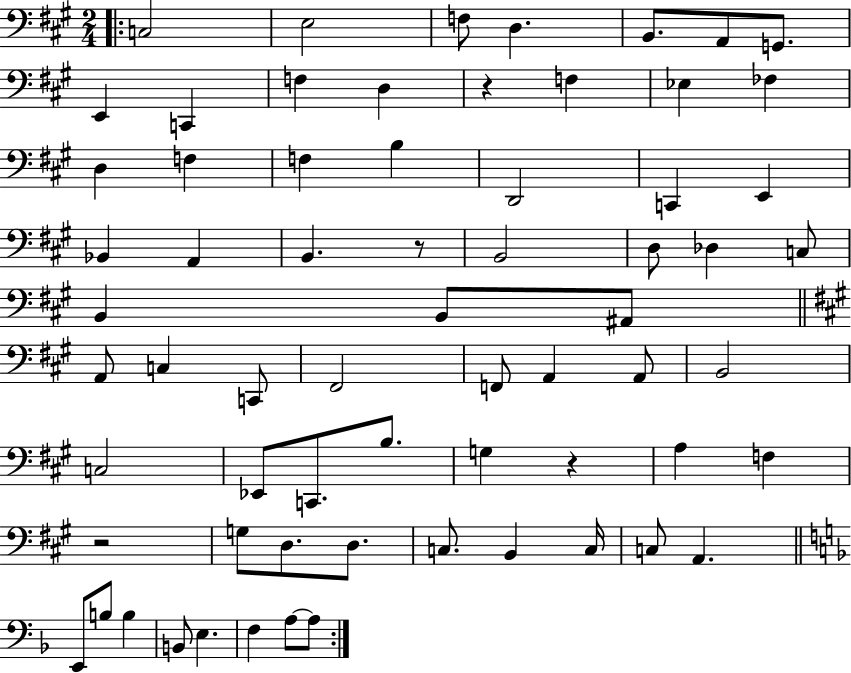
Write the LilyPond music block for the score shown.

{
  \clef bass
  \numericTimeSignature
  \time 2/4
  \key a \major
  \repeat volta 2 { \bar ".|:" c2 | e2 | f8 d4. | b,8. a,8 g,8. | \break e,4 c,4 | f4 d4 | r4 f4 | ees4 fes4 | \break d4 f4 | f4 b4 | d,2 | c,4 e,4 | \break bes,4 a,4 | b,4. r8 | b,2 | d8 des4 c8 | \break b,4 b,8 ais,8 | \bar "||" \break \key a \major a,8 c4 c,8 | fis,2 | f,8 a,4 a,8 | b,2 | \break c2 | ees,8 c,8. b8. | g4 r4 | a4 f4 | \break r2 | g8 d8. d8. | c8. b,4 c16 | c8 a,4. | \break \bar "||" \break \key f \major e,8 b8 b4 | b,8 e4. | f4 a8~ a8 | }
}